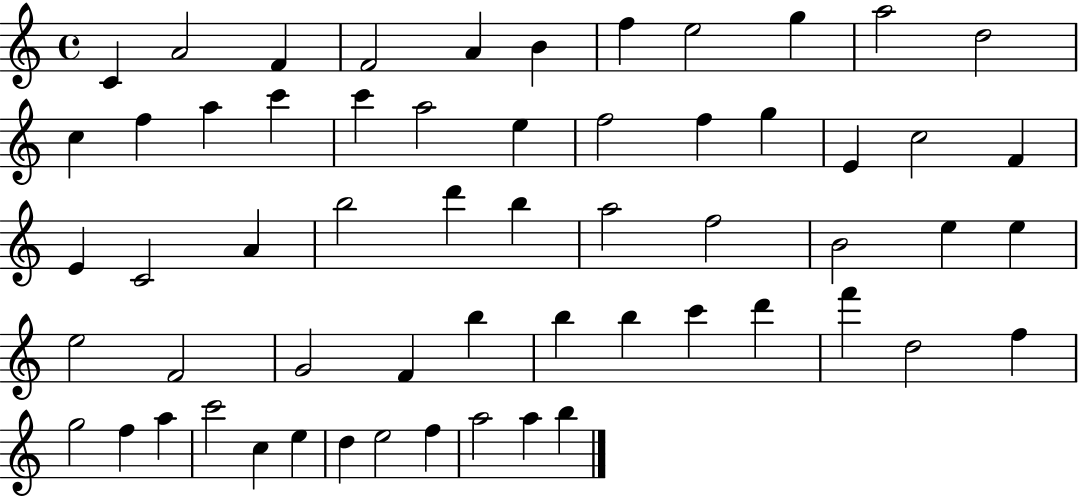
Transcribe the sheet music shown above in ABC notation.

X:1
T:
M:C
L:1/8
K:C
C2 A4 F2 | F4 A2 B2 | f2 e4 g2 | a4 d4 |
c2 f2 a2 c'2 | c'2 a4 e2 | f4 f2 g2 | E2 c4 F2 |
E2 C4 A2 | b4 d'2 b2 | a4 f4 | B4 e2 e2 |
e4 F4 | G4 F2 b2 | b2 b2 c'2 d'2 | f'2 d4 f2 |
g4 f2 a2 | c'4 c2 e2 | d2 e4 f2 | a4 a2 b2 |]